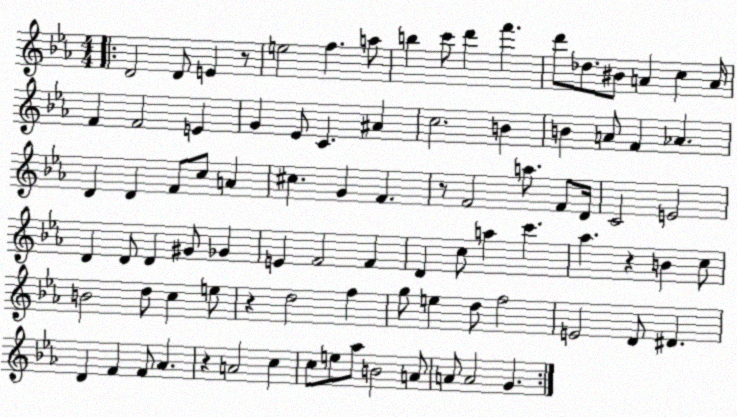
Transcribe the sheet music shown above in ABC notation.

X:1
T:
M:4/4
L:1/8
K:Eb
|: D4 D =E2 z | =e4 f3 =a | =b2 c' d'2 f'3 | d' _d3/2 ^B =A2 c2 =A/2 |
F2 F4 =E2 | G2 E C3 ^A2 | c6 =B2 | =B2 =A F2 _A3 |
D2 D2 F c =A2 | ^c3 G2 F3 | z F4 =a3/2 F D/2 | C4 =E4 |
D2 D D2 ^G _G2 | =E2 F4 F2 | D2 c =a2 c'3 | a3 z2 =B2 c |
=B4 d c2 =e | z2 d4 f2 | g =e2 d f4 | =E4 D ^D3 |
D2 F2 F A3 | z2 =A4 c2 | c =e a =B4 =A | =A =A4 G3 :|